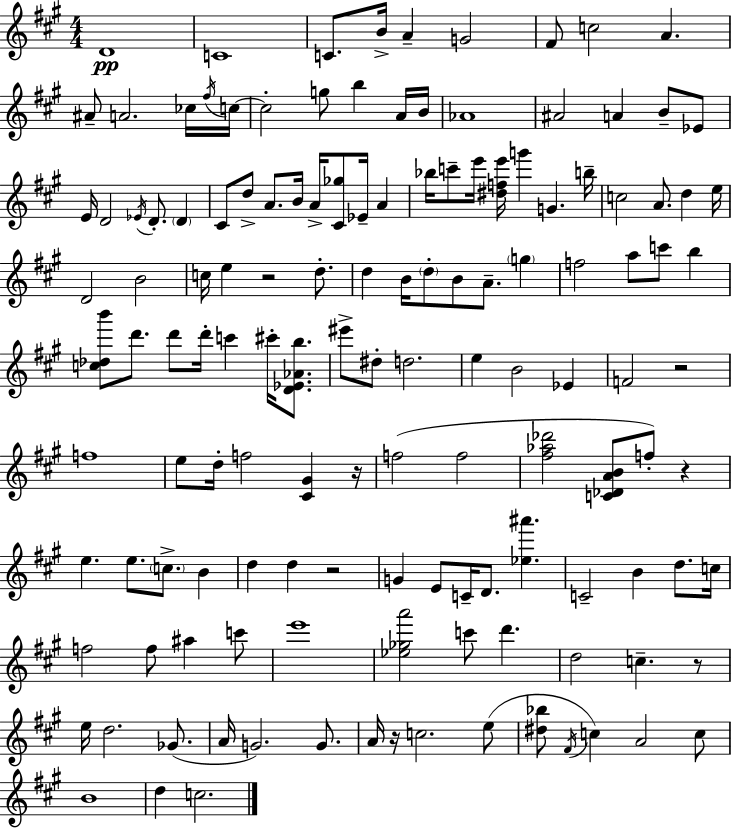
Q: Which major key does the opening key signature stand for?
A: A major